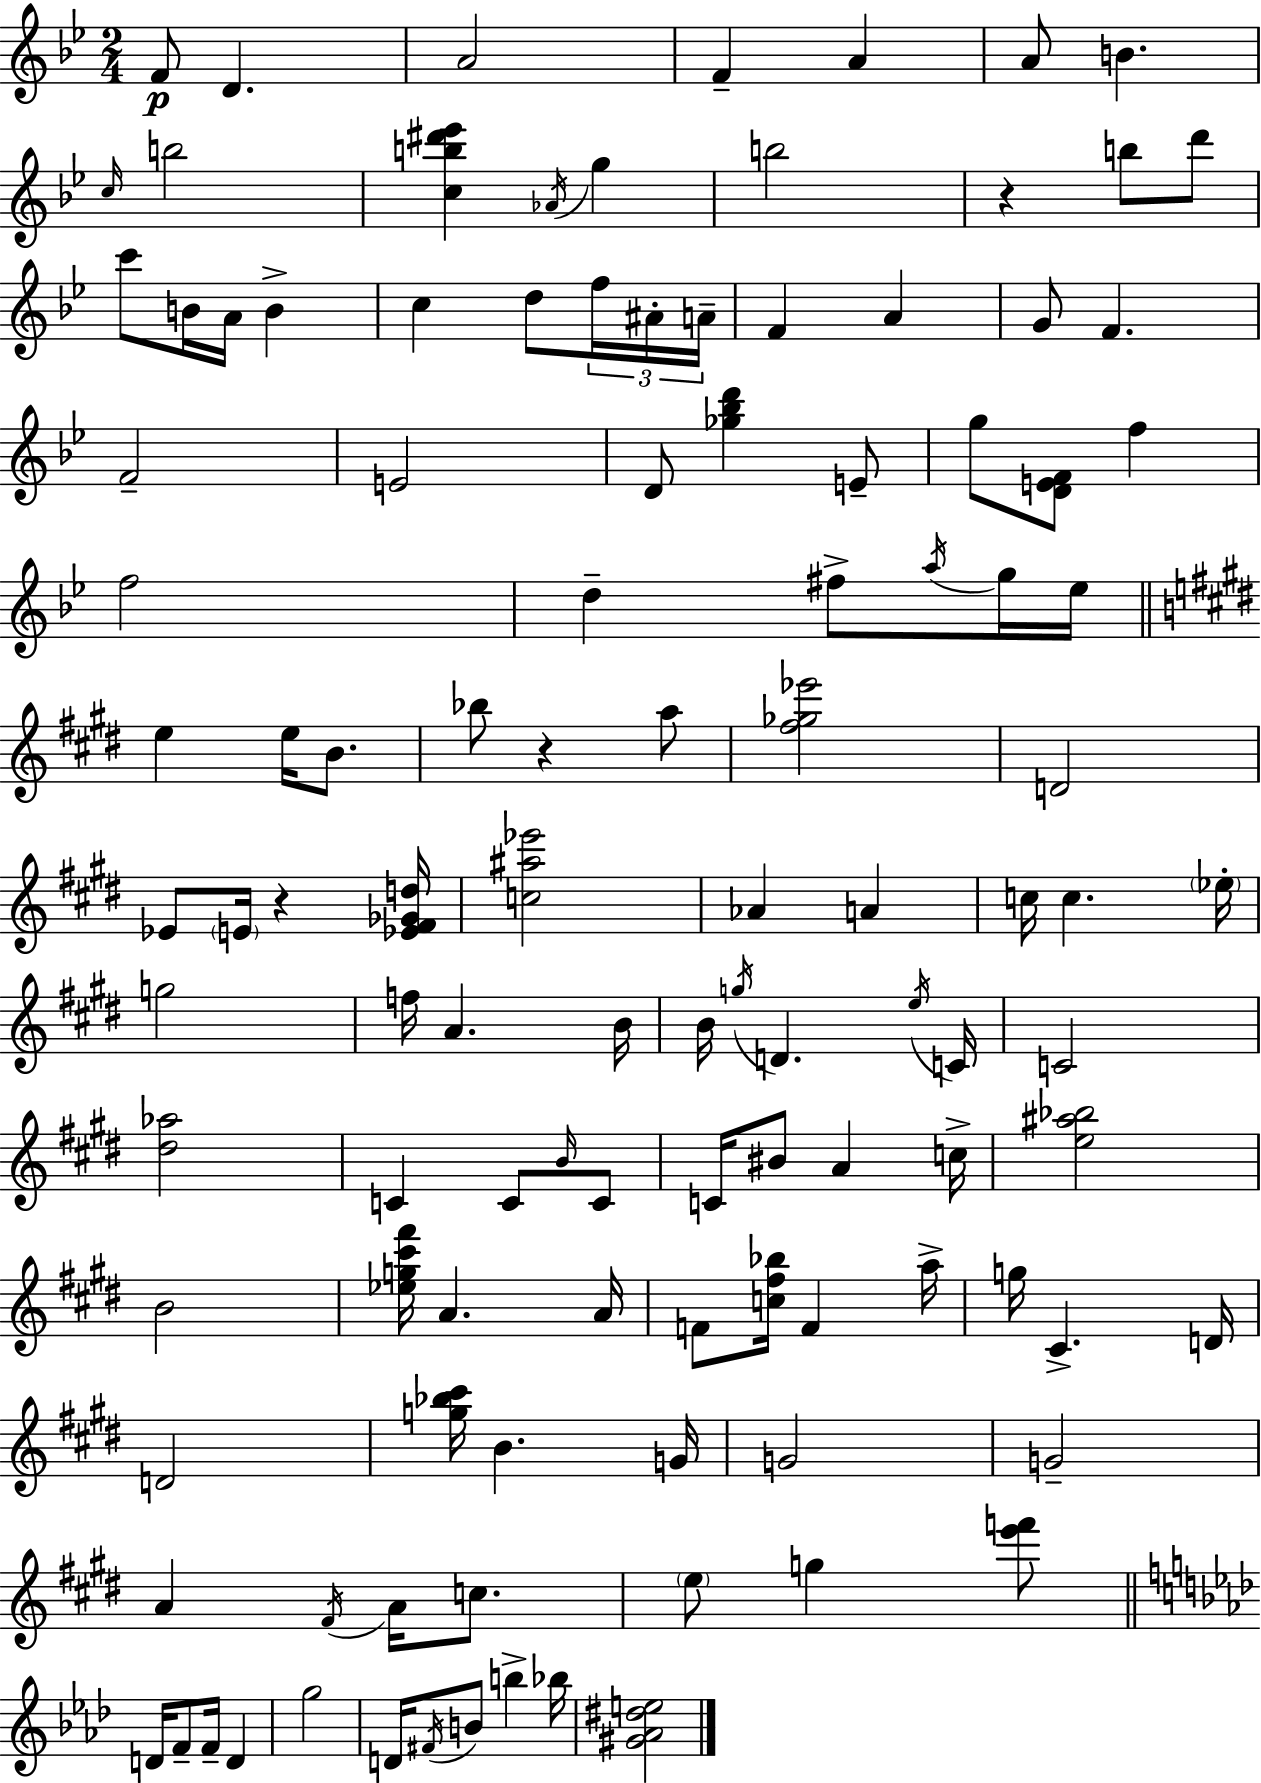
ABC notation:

X:1
T:
M:2/4
L:1/8
K:Gm
!p!F D3 | A4 | !tenuto!F2 A2 | A =B3 |
{c/2} =b4 | [c=b^d'e']2 {/_A/2} g2 | =b4 | z2 =b d' |
c' =B/2 A/2 !accent!=B2 | c2 d (3f/2 .^A/2 !tenuto!=A/2 | F2 A2 | G F3 |
!tenuto!F4 | =E4 | D [_gbd']2 !tenuto!=E | g [D=EF] f2 |
f4 | !tenuto!d2 !accent!^f {/a/2} g/2 e/2 ||
K:E
e2 e/2 B3/2 | _b z2 a | [f_g_e']4 | =D4 |
_E =E/2 z2 [_EF_G=d]/2 | [=c^a_e']4 | _A2 =A2 | =c/2 =c3 ._e/2 |
=g4 | =f/2 A3 B/2 | B/2 {/=g/2} =D3 {/e/2} =C/2 | =C4 |
[d_a]4 | =C2 =C {B/2} =C | =C/2 ^B A2 !accent!=c/2 | [e^a_b]4 |
B4 | [_e=gc'f']/2 A3 A/2 | =F [=c^f_b]/2 =F2 !accent!a/2 | =g/2 !accent!C3 =D/2 |
=D4 | [=g_bc']/2 =B3 =G/2 | =G4 | !tenuto!=G4 |
A2 {/F/2} A/2 =c3/2 | e =g2 [e'=f'] ||
K:Ab
=D/2 !tenuto!F !tenuto!F/2 =D2 | g4 | =D/2 {/^F/2} =B !accent!=b2 _b/2 | [^GA^d=e]4 |]